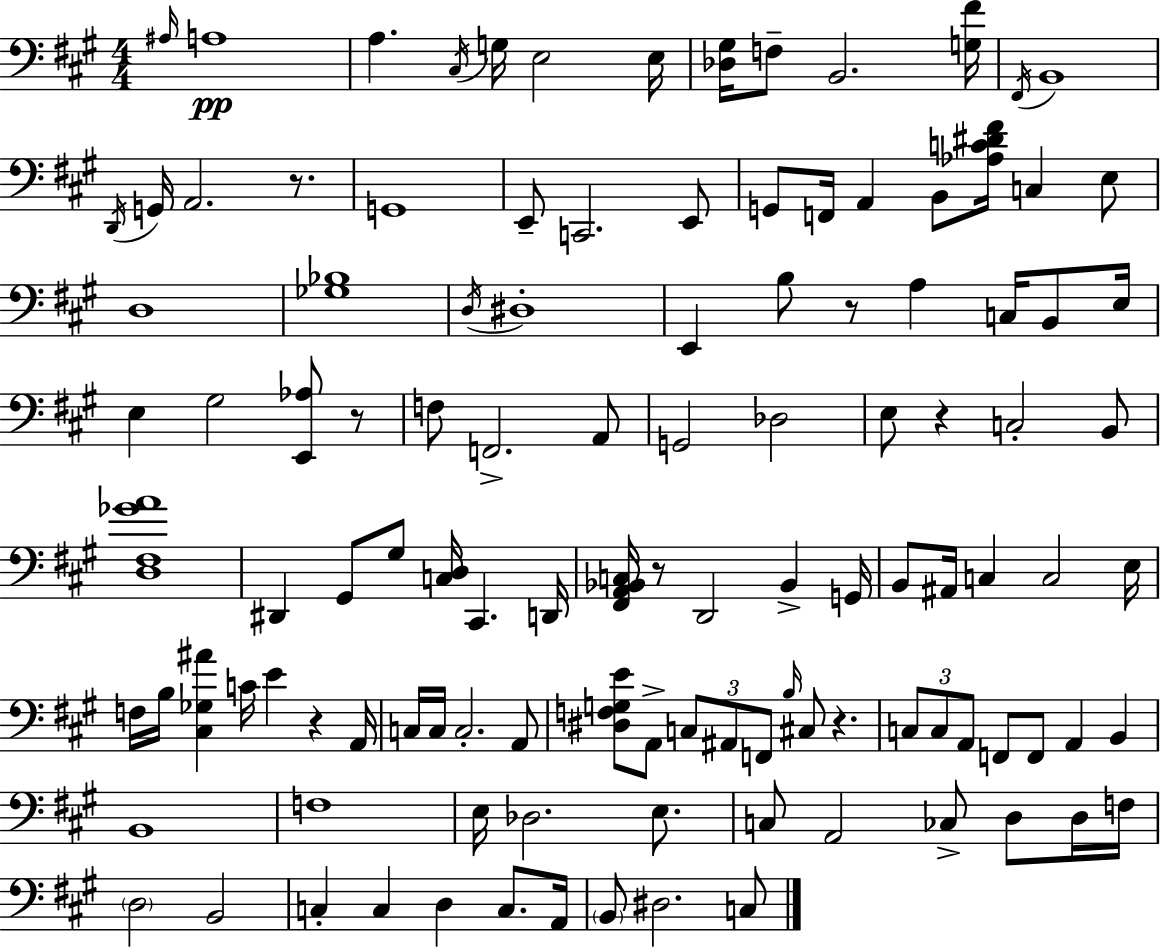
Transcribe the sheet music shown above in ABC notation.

X:1
T:
M:4/4
L:1/8
K:A clef=bass
{^A,/2} !pp!=A,8 | A,3 {/C,/2} =G,/2 E,4 E,/2 | [_D,G,]/2 !tenuto!=F, B,,6 [=G,^F]/2 | {/F,,/2} B,,8 |
{/D,,/2} =G,,/2 A,,6 z3/2 | =G,,8 | !tenuto!E,, =C,,6 E,, | =G,, =F,,/2 A,,2 B,, [_A,=C^D^F]/2 =C,2 E, |
D,8 | [_G,_B,]8 | {/D,/2} .^D,8 | E,,2 B, z A,2 =C,/2 B,, E,/2 |
E,2 G,4 [E,,_A,] z | =F, !accent!=F,,6 A,, | =G,,4 _D,4 | E, z2 .=C,4 B,, |
[D,F,_GA]8 | ^D,,2 G,, G, [=C,=D,]/2 ^C,,3 =D,,/2 | [F,,A,,_B,,=C,]/2 z D,,4 !accent!_B,,2 =G,,/2 | B,, ^A,,/2 =C,2 =C,4 E,/2 |
=F,/2 B,/2 [C,_G,^A]2 =C/2 E2 z2 =A,,/2 | =C,/2 =C,/2 .=C,6 A,, | [^D,=F,=G,E] !accent!A,, (3=C, ^A,, =F,, {B,/2} ^C, z3 | (3=C, =C, A,, =F,, =F,, A,,2 B,,2 |
B,,8 | =F,8 | E,/2 _D,6 E,3/2 | =C, A,,4 !accent!_C, D, D,/2 =F,/2 |
D,4 B,,4 | .=C,2 =C,2 D,2 =C,3/2 A,,/2 | B,, ^D,6 =C, |]